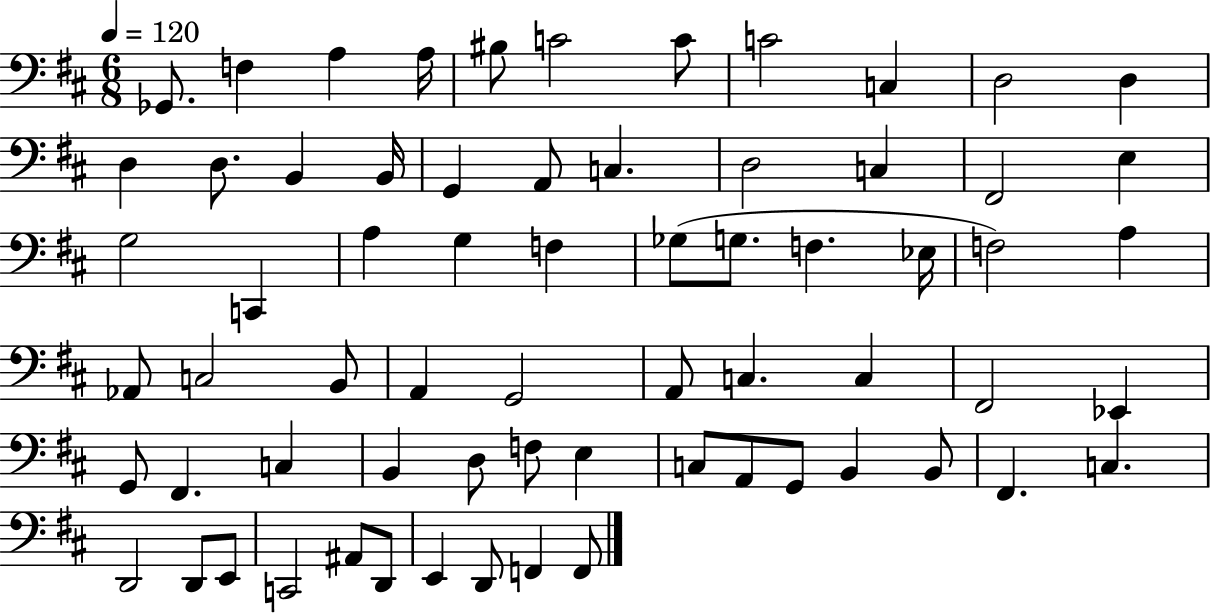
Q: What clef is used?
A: bass